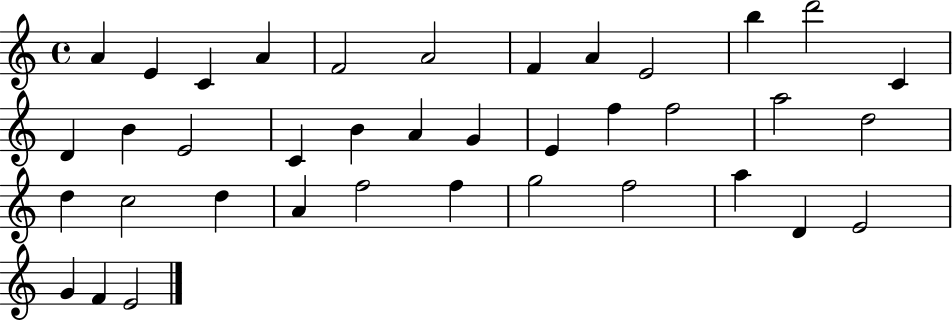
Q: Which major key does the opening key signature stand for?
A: C major